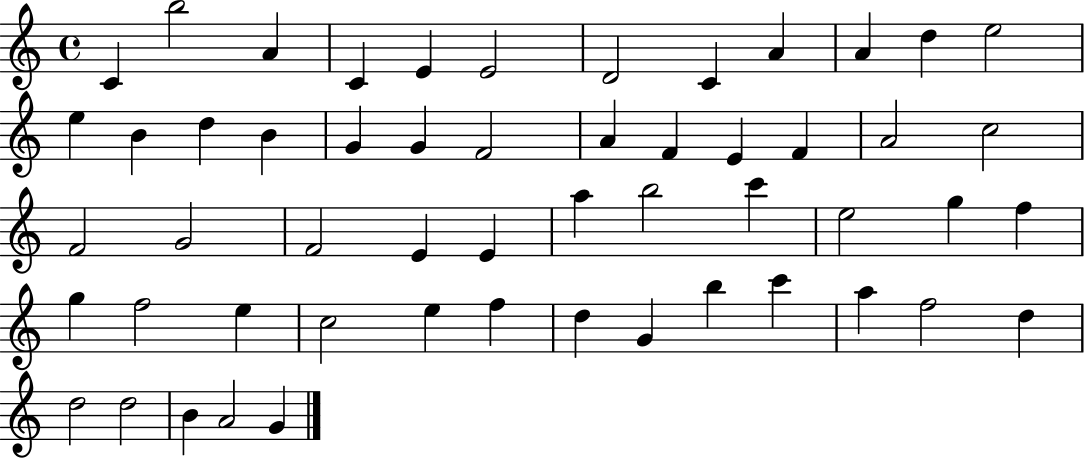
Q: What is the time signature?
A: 4/4